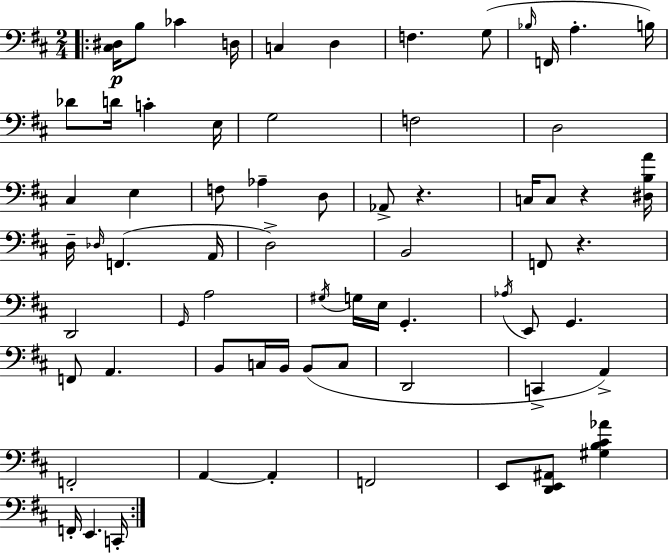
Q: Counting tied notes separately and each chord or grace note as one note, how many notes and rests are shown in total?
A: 68